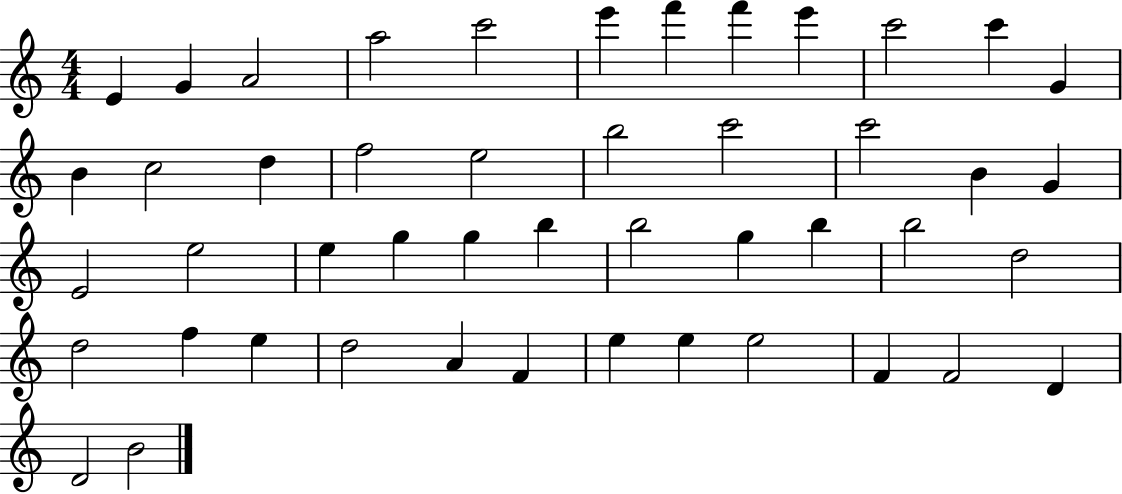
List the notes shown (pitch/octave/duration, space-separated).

E4/q G4/q A4/h A5/h C6/h E6/q F6/q F6/q E6/q C6/h C6/q G4/q B4/q C5/h D5/q F5/h E5/h B5/h C6/h C6/h B4/q G4/q E4/h E5/h E5/q G5/q G5/q B5/q B5/h G5/q B5/q B5/h D5/h D5/h F5/q E5/q D5/h A4/q F4/q E5/q E5/q E5/h F4/q F4/h D4/q D4/h B4/h